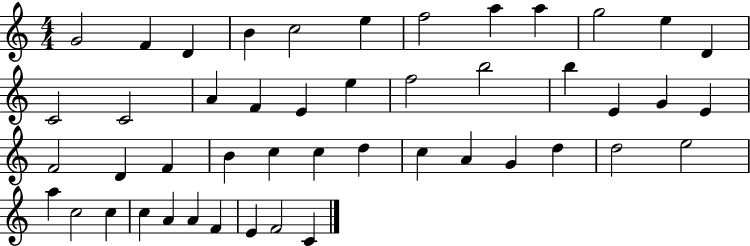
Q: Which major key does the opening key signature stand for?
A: C major